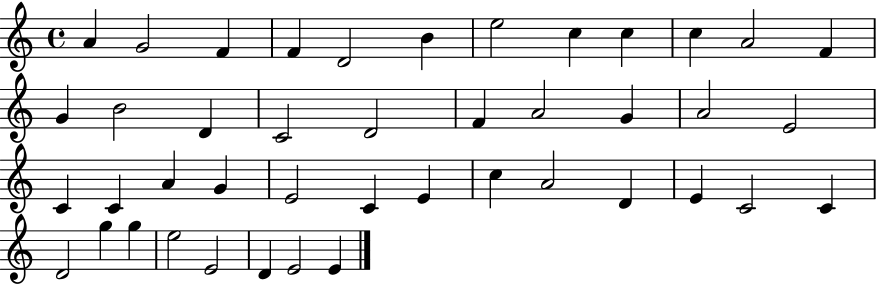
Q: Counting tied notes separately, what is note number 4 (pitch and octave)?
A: F4